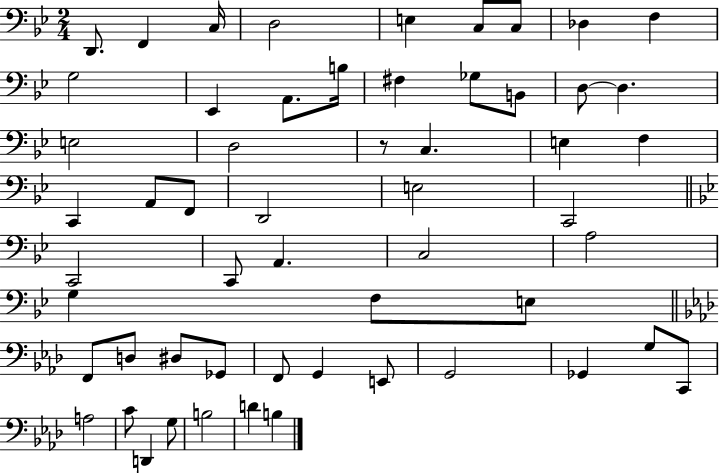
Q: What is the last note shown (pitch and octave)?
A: B3